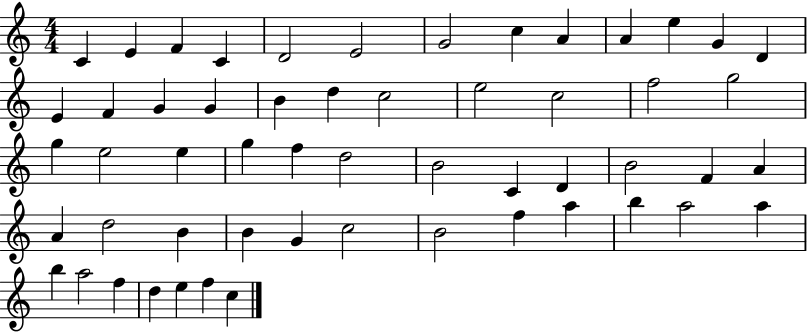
C4/q E4/q F4/q C4/q D4/h E4/h G4/h C5/q A4/q A4/q E5/q G4/q D4/q E4/q F4/q G4/q G4/q B4/q D5/q C5/h E5/h C5/h F5/h G5/h G5/q E5/h E5/q G5/q F5/q D5/h B4/h C4/q D4/q B4/h F4/q A4/q A4/q D5/h B4/q B4/q G4/q C5/h B4/h F5/q A5/q B5/q A5/h A5/q B5/q A5/h F5/q D5/q E5/q F5/q C5/q